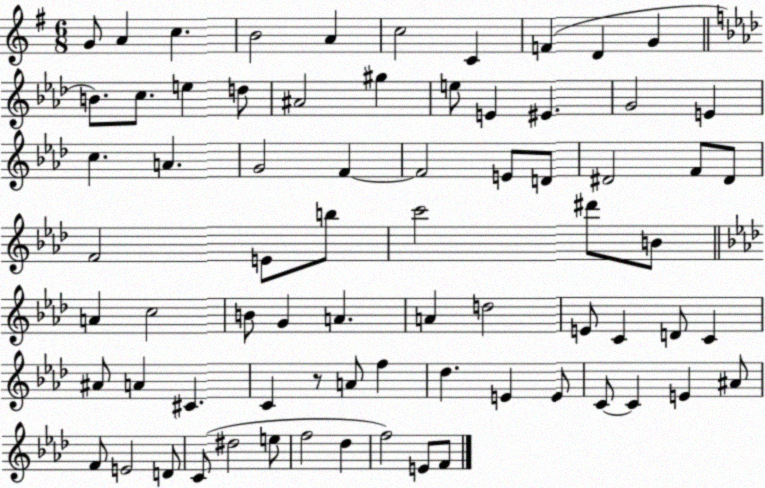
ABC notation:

X:1
T:
M:6/8
L:1/8
K:G
G A2 c3 | B4 A2 | c4 C2 | (=F2 D2 G2 ||
K:Fm
=B3/2) c3/2 =e2 =d | ^A4 ^g2 | =e =E2 ^E3 | G4 =E2 |
c3 =A3 | G4 F2- | F4 =E =D | ^D4 F ^D |
F4 =E =b | c'4 ^d' =B ||
K:Ab
=A2 c4 | =B G2 =A3 | =A2 =d4 | =E C2 =D C2 |
^A =A2 ^C3 | C2 z =A f2 | d3 =E2 =E | C- C2 =E2 ^A |
F =E4 =D | (C ^d4 =e | f4 d2 | f4) =E F |]